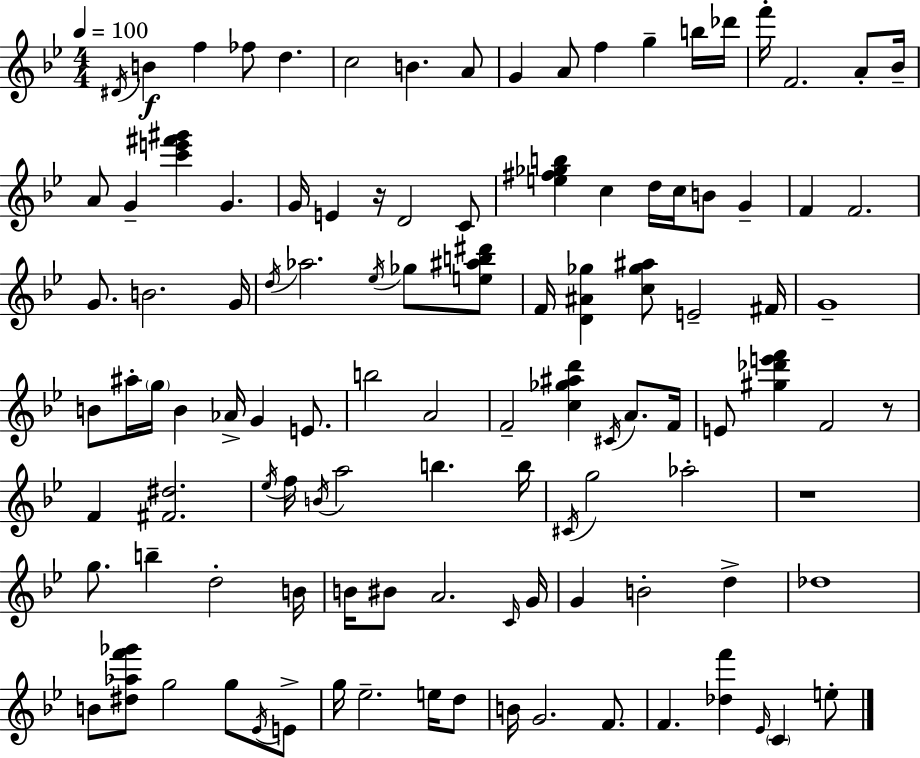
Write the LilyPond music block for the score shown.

{
  \clef treble
  \numericTimeSignature
  \time 4/4
  \key bes \major
  \tempo 4 = 100
  \acciaccatura { dis'16 }\f b'4 f''4 fes''8 d''4. | c''2 b'4. a'8 | g'4 a'8 f''4 g''4-- b''16 des'''16 | f'''16-. f'2. a'8-. bes'16-- | \break a'8 g'4-- <c''' e''' fis''' gis'''>4 g'4. | g'16 e'4 r16 d'2 c'8 | <e'' fis'' ges'' b''>4 c''4 d''16 c''16 b'8 g'4-- | f'4 f'2. | \break g'8. b'2. g'16 | \acciaccatura { d''16 } aes''2. \acciaccatura { ees''16 } ges''8 <e'' ais'' b'' dis'''>8 | f'16 <d' ais' ges''>4 <c'' ges'' ais''>8 e'2-- fis'16 | g'1-- | \break b'8 ais''16-. \parenthesize g''16 b'4 aes'16-> g'4 e'8. | b''2 a'2 | f'2-- <c'' ges'' ais'' d'''>4 \acciaccatura { cis'16 } a'8. f'16 | e'8 <gis'' des''' e''' f'''>4 f'2 r8 | \break f'4 <fis' dis''>2. | \acciaccatura { ees''16 } f''16 \acciaccatura { b'16 } a''2 b''4. b''16 | \acciaccatura { cis'16 } g''2 aes''2-. | r1 | \break g''8. b''4-- d''2-. b'16 | b'16 bis'8 a'2. \grace { c'16 } g'16 | g'4 b'2-. d''4-> | des''1 | \break b'8 <dis'' aes'' f''' ges'''>8 g''2 g''8 \acciaccatura { ees'16 } e'8-> | g''16 ees''2.-- e''16 d''8 | b'16 g'2. f'8. | f'4. <des'' f'''>4 \grace { ees'16 } \parenthesize c'4 e''8-. | \break \bar "|."
}